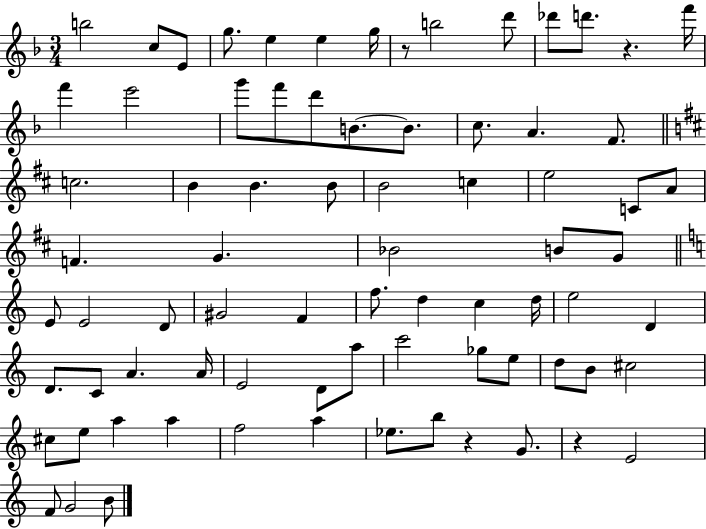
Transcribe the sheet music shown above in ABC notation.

X:1
T:
M:3/4
L:1/8
K:F
=b4 c E | g3/2 e2 e2 g/2 | z =b4 d' | _d' =d'3/2 z3 f'/2 |
f'2 e'4 | g' f' d' =B3/2- =B3/2 | c3/2 A3 F3/2 ||
K:Bm
=c6 | B2 B3 B | B4 =c2 | e4 =C A |
=F3 G3 | _B4 =B G ||
K:C
E E4 D | ^G4 F2 | f3/2 d2 c2 d/2 | e4 D2 |
D3/2 C A3 A/2 | E4 D a | c'4 _g e | d B ^c4 |
^c e a2 a2 | f4 a2 | _e3/2 b z2 G3/2 | z2 E4 |
F G4 B |]